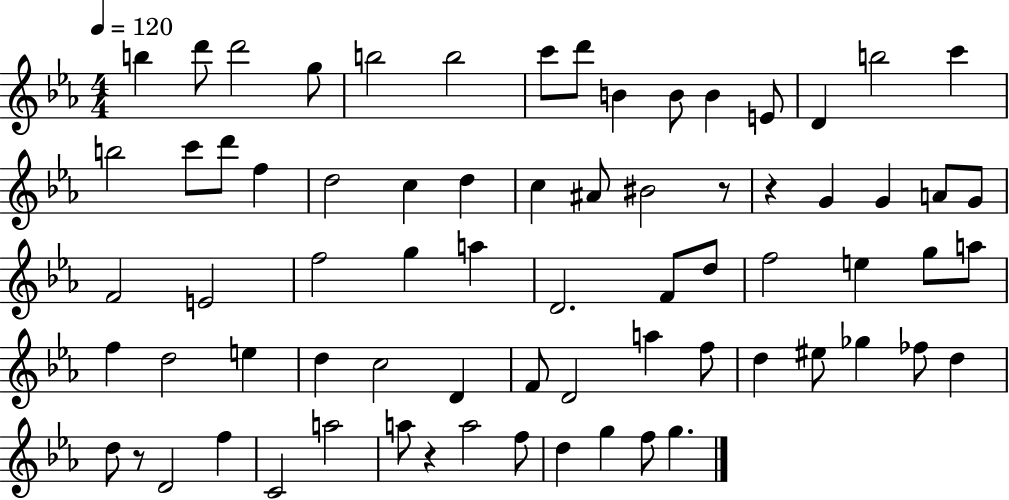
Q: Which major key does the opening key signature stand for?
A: Eb major